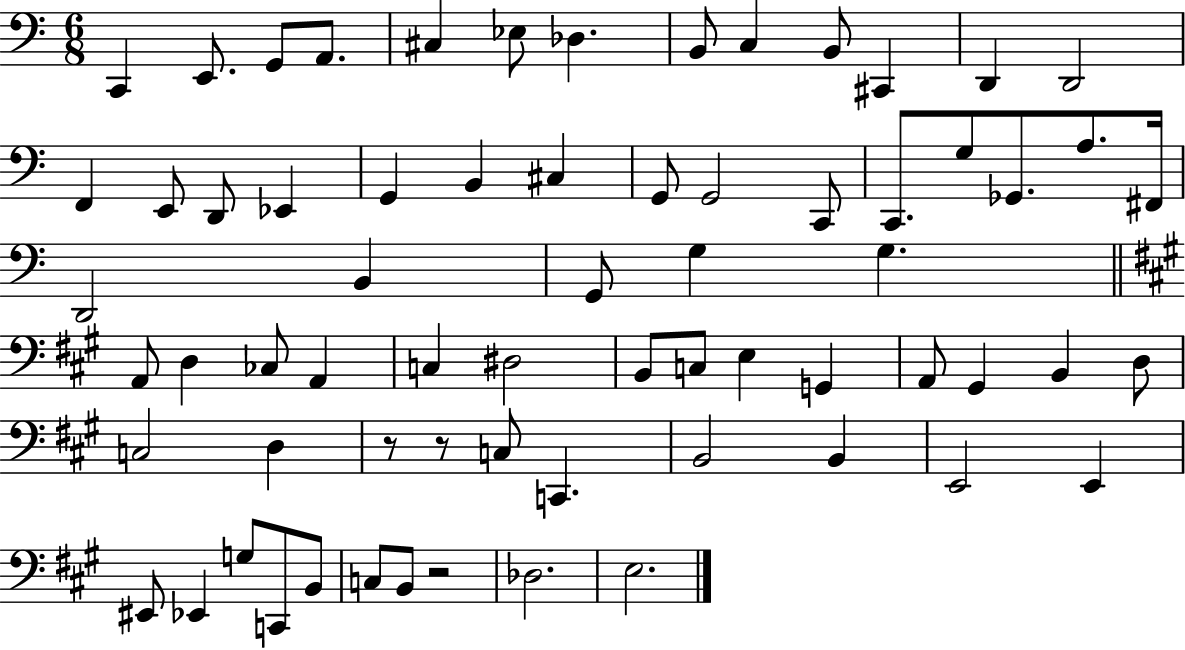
C2/q E2/e. G2/e A2/e. C#3/q Eb3/e Db3/q. B2/e C3/q B2/e C#2/q D2/q D2/h F2/q E2/e D2/e Eb2/q G2/q B2/q C#3/q G2/e G2/h C2/e C2/e. G3/e Gb2/e. A3/e. F#2/s D2/h B2/q G2/e G3/q G3/q. A2/e D3/q Cb3/e A2/q C3/q D#3/h B2/e C3/e E3/q G2/q A2/e G#2/q B2/q D3/e C3/h D3/q R/e R/e C3/e C2/q. B2/h B2/q E2/h E2/q E#2/e Eb2/q G3/e C2/e B2/e C3/e B2/e R/h Db3/h. E3/h.